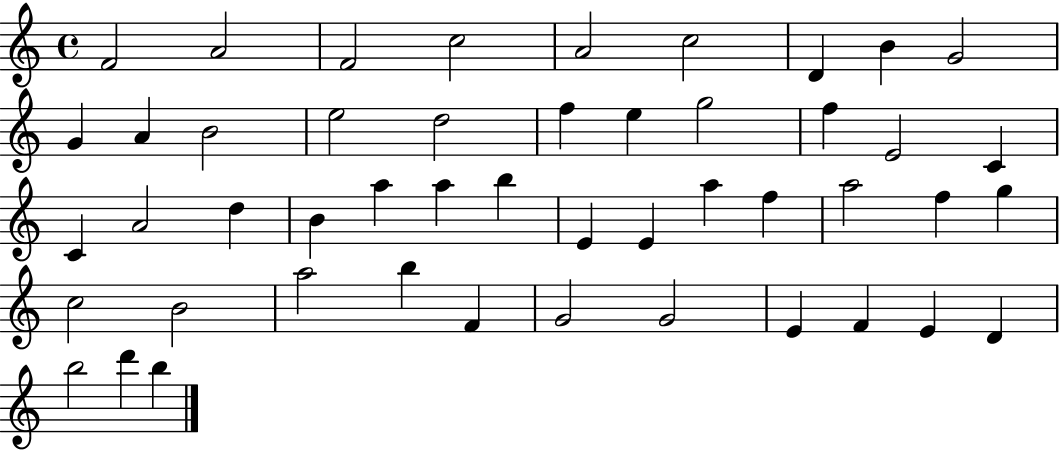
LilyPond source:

{
  \clef treble
  \time 4/4
  \defaultTimeSignature
  \key c \major
  f'2 a'2 | f'2 c''2 | a'2 c''2 | d'4 b'4 g'2 | \break g'4 a'4 b'2 | e''2 d''2 | f''4 e''4 g''2 | f''4 e'2 c'4 | \break c'4 a'2 d''4 | b'4 a''4 a''4 b''4 | e'4 e'4 a''4 f''4 | a''2 f''4 g''4 | \break c''2 b'2 | a''2 b''4 f'4 | g'2 g'2 | e'4 f'4 e'4 d'4 | \break b''2 d'''4 b''4 | \bar "|."
}